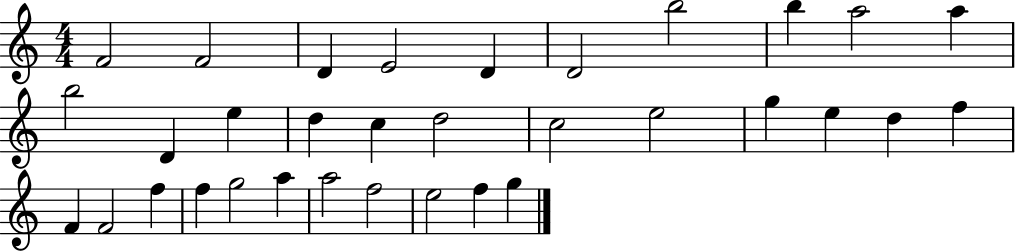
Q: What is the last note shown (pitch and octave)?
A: G5